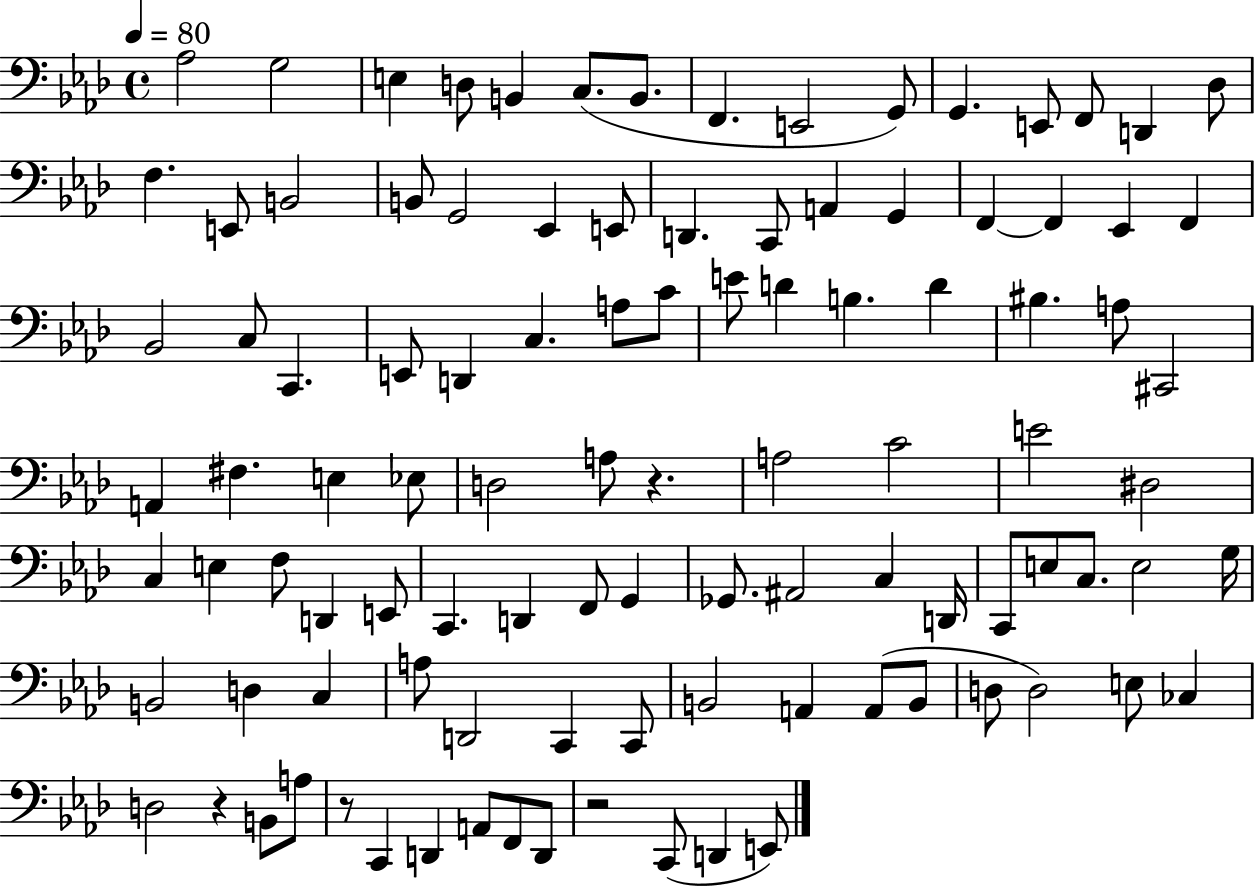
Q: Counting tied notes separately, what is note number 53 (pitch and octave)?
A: C4